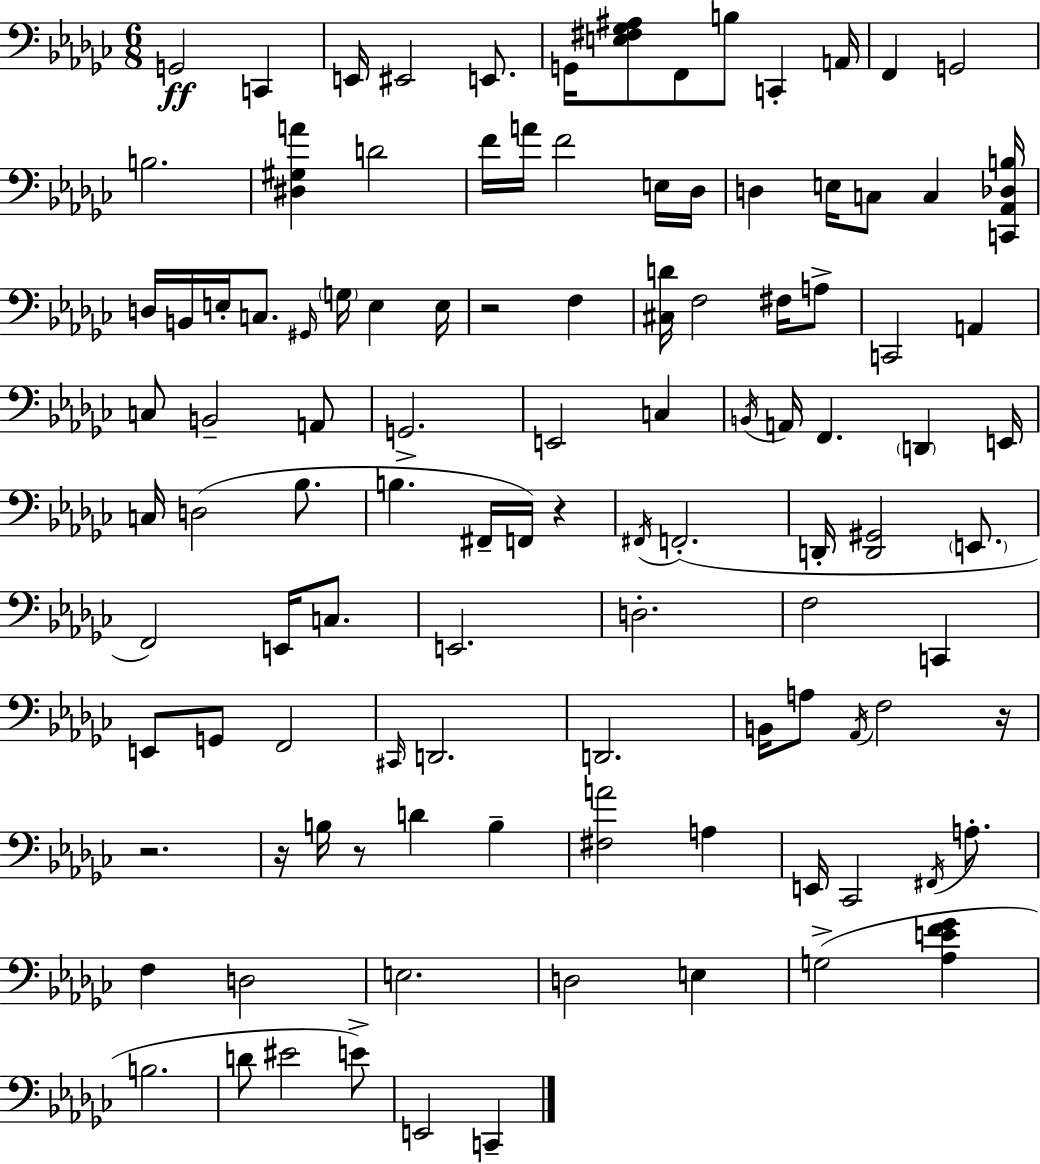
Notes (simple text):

G2/h C2/q E2/s E#2/h E2/e. G2/s [E3,F#3,Gb3,A#3]/e F2/e B3/e C2/q A2/s F2/q G2/h B3/h. [D#3,G#3,A4]/q D4/h F4/s A4/s F4/h E3/s Db3/s D3/q E3/s C3/e C3/q [C2,Ab2,Db3,B3]/s D3/s B2/s E3/s C3/e. {G#2/s} G3/s E3/q E3/s R/h F3/q [C#3,D4]/s F3/h F#3/s A3/e C2/h A2/q C3/e B2/h A2/e G2/h. E2/h C3/q {B2/s} A2/s F2/q. D2/q E2/s C3/s D3/h Bb3/e. B3/q. F#2/s F2/s R/q {F#2/s} F2/h. D2/s [D2,G#2]/h E2/e. F2/h E2/s C3/e. E2/h. D3/h. F3/h C2/q E2/e G2/e F2/h {C#2/s} D2/h. D2/h. B2/s A3/e {Ab2/s} F3/h R/s R/h. R/s B3/s R/e D4/q B3/q [F#3,A4]/h A3/q E2/s Cb2/h {F#2/s} A3/e. F3/q D3/h E3/h. D3/h E3/q G3/h [Ab3,E4,F4,Gb4]/q B3/h. D4/e E#4/h E4/e E2/h C2/q